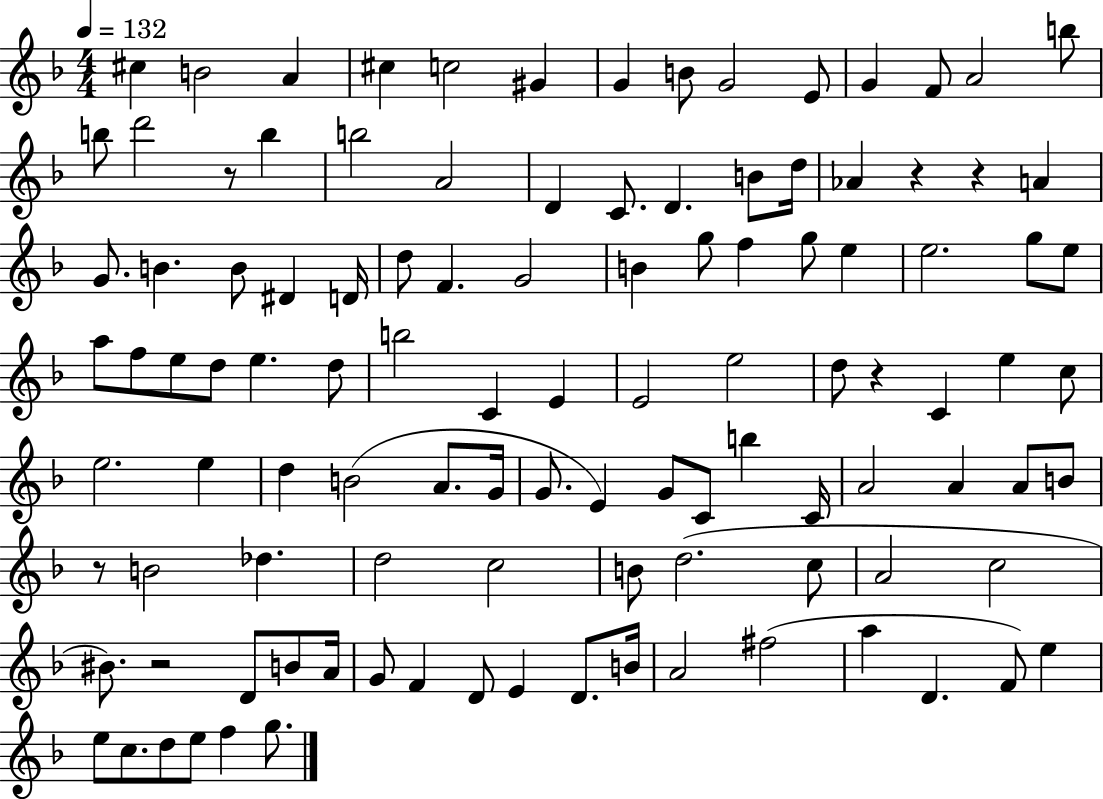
C#5/q B4/h A4/q C#5/q C5/h G#4/q G4/q B4/e G4/h E4/e G4/q F4/e A4/h B5/e B5/e D6/h R/e B5/q B5/h A4/h D4/q C4/e. D4/q. B4/e D5/s Ab4/q R/q R/q A4/q G4/e. B4/q. B4/e D#4/q D4/s D5/e F4/q. G4/h B4/q G5/e F5/q G5/e E5/q E5/h. G5/e E5/e A5/e F5/e E5/e D5/e E5/q. D5/e B5/h C4/q E4/q E4/h E5/h D5/e R/q C4/q E5/q C5/e E5/h. E5/q D5/q B4/h A4/e. G4/s G4/e. E4/q G4/e C4/e B5/q C4/s A4/h A4/q A4/e B4/e R/e B4/h Db5/q. D5/h C5/h B4/e D5/h. C5/e A4/h C5/h B#4/e. R/h D4/e B4/e A4/s G4/e F4/q D4/e E4/q D4/e. B4/s A4/h F#5/h A5/q D4/q. F4/e E5/q E5/e C5/e. D5/e E5/e F5/q G5/e.